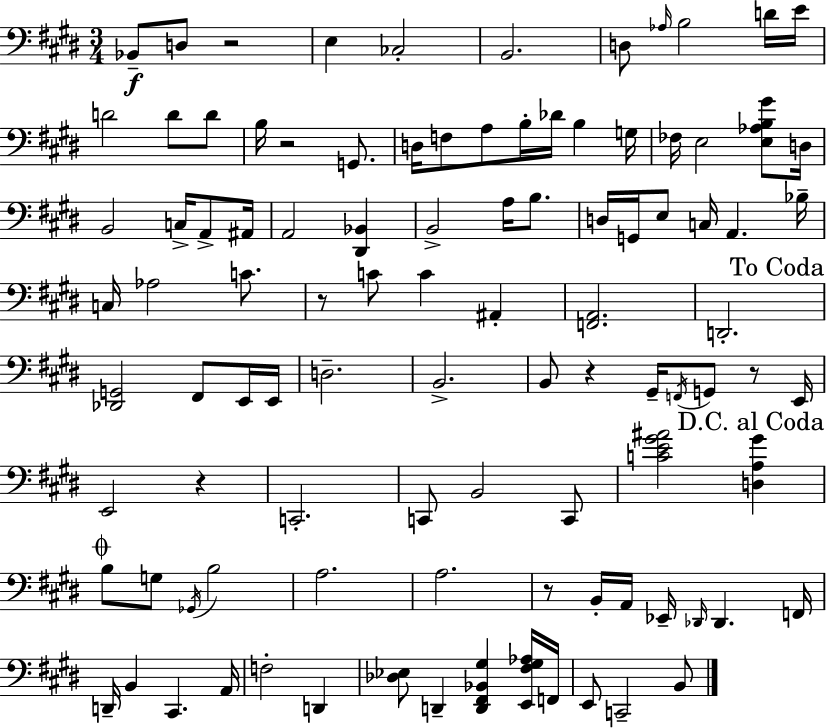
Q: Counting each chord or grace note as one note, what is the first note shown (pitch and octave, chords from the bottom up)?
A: Bb2